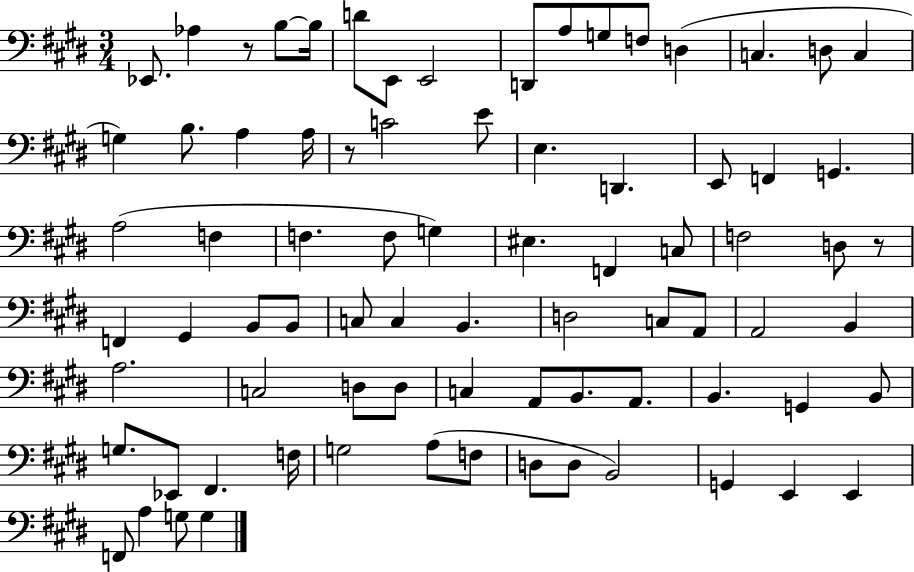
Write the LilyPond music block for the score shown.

{
  \clef bass
  \numericTimeSignature
  \time 3/4
  \key e \major
  ees,8. aes4 r8 b8~ b16 | d'8 e,8 e,2 | d,8 a8 g8 f8 d4( | c4. d8 c4 | \break g4) b8. a4 a16 | r8 c'2 e'8 | e4. d,4. | e,8 f,4 g,4. | \break a2( f4 | f4. f8 g4) | eis4. f,4 c8 | f2 d8 r8 | \break f,4 gis,4 b,8 b,8 | c8 c4 b,4. | d2 c8 a,8 | a,2 b,4 | \break a2. | c2 d8 d8 | c4 a,8 b,8. a,8. | b,4. g,4 b,8 | \break g8. ees,8 fis,4. f16 | g2 a8( f8 | d8 d8 b,2) | g,4 e,4 e,4 | \break f,8 a4 g8 g4 | \bar "|."
}